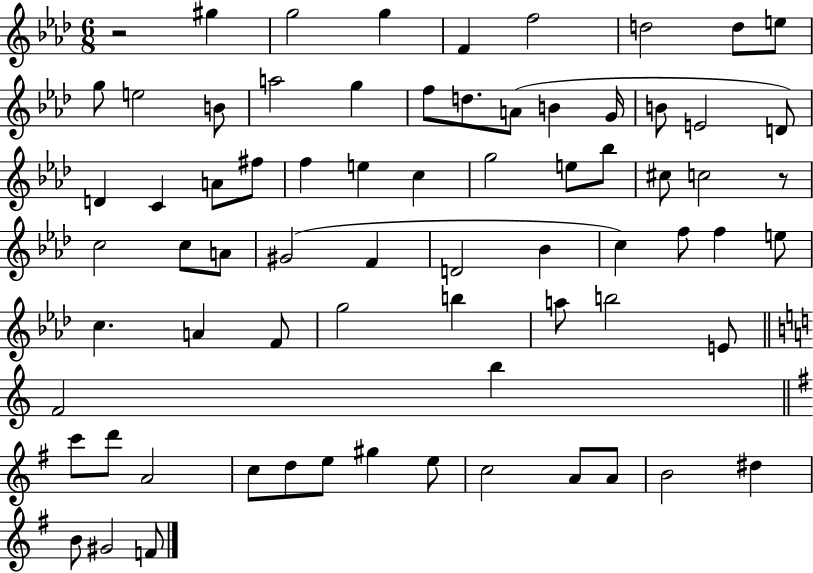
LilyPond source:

{
  \clef treble
  \numericTimeSignature
  \time 6/8
  \key aes \major
  r2 gis''4 | g''2 g''4 | f'4 f''2 | d''2 d''8 e''8 | \break g''8 e''2 b'8 | a''2 g''4 | f''8 d''8. a'8( b'4 g'16 | b'8 e'2 d'8) | \break d'4 c'4 a'8 fis''8 | f''4 e''4 c''4 | g''2 e''8 bes''8 | cis''8 c''2 r8 | \break c''2 c''8 a'8 | gis'2( f'4 | d'2 bes'4 | c''4) f''8 f''4 e''8 | \break c''4. a'4 f'8 | g''2 b''4 | a''8 b''2 e'8 | \bar "||" \break \key c \major f'2 b''4 | \bar "||" \break \key g \major c'''8 d'''8 a'2 | c''8 d''8 e''8 gis''4 e''8 | c''2 a'8 a'8 | b'2 dis''4 | \break b'8 gis'2 f'8 | \bar "|."
}